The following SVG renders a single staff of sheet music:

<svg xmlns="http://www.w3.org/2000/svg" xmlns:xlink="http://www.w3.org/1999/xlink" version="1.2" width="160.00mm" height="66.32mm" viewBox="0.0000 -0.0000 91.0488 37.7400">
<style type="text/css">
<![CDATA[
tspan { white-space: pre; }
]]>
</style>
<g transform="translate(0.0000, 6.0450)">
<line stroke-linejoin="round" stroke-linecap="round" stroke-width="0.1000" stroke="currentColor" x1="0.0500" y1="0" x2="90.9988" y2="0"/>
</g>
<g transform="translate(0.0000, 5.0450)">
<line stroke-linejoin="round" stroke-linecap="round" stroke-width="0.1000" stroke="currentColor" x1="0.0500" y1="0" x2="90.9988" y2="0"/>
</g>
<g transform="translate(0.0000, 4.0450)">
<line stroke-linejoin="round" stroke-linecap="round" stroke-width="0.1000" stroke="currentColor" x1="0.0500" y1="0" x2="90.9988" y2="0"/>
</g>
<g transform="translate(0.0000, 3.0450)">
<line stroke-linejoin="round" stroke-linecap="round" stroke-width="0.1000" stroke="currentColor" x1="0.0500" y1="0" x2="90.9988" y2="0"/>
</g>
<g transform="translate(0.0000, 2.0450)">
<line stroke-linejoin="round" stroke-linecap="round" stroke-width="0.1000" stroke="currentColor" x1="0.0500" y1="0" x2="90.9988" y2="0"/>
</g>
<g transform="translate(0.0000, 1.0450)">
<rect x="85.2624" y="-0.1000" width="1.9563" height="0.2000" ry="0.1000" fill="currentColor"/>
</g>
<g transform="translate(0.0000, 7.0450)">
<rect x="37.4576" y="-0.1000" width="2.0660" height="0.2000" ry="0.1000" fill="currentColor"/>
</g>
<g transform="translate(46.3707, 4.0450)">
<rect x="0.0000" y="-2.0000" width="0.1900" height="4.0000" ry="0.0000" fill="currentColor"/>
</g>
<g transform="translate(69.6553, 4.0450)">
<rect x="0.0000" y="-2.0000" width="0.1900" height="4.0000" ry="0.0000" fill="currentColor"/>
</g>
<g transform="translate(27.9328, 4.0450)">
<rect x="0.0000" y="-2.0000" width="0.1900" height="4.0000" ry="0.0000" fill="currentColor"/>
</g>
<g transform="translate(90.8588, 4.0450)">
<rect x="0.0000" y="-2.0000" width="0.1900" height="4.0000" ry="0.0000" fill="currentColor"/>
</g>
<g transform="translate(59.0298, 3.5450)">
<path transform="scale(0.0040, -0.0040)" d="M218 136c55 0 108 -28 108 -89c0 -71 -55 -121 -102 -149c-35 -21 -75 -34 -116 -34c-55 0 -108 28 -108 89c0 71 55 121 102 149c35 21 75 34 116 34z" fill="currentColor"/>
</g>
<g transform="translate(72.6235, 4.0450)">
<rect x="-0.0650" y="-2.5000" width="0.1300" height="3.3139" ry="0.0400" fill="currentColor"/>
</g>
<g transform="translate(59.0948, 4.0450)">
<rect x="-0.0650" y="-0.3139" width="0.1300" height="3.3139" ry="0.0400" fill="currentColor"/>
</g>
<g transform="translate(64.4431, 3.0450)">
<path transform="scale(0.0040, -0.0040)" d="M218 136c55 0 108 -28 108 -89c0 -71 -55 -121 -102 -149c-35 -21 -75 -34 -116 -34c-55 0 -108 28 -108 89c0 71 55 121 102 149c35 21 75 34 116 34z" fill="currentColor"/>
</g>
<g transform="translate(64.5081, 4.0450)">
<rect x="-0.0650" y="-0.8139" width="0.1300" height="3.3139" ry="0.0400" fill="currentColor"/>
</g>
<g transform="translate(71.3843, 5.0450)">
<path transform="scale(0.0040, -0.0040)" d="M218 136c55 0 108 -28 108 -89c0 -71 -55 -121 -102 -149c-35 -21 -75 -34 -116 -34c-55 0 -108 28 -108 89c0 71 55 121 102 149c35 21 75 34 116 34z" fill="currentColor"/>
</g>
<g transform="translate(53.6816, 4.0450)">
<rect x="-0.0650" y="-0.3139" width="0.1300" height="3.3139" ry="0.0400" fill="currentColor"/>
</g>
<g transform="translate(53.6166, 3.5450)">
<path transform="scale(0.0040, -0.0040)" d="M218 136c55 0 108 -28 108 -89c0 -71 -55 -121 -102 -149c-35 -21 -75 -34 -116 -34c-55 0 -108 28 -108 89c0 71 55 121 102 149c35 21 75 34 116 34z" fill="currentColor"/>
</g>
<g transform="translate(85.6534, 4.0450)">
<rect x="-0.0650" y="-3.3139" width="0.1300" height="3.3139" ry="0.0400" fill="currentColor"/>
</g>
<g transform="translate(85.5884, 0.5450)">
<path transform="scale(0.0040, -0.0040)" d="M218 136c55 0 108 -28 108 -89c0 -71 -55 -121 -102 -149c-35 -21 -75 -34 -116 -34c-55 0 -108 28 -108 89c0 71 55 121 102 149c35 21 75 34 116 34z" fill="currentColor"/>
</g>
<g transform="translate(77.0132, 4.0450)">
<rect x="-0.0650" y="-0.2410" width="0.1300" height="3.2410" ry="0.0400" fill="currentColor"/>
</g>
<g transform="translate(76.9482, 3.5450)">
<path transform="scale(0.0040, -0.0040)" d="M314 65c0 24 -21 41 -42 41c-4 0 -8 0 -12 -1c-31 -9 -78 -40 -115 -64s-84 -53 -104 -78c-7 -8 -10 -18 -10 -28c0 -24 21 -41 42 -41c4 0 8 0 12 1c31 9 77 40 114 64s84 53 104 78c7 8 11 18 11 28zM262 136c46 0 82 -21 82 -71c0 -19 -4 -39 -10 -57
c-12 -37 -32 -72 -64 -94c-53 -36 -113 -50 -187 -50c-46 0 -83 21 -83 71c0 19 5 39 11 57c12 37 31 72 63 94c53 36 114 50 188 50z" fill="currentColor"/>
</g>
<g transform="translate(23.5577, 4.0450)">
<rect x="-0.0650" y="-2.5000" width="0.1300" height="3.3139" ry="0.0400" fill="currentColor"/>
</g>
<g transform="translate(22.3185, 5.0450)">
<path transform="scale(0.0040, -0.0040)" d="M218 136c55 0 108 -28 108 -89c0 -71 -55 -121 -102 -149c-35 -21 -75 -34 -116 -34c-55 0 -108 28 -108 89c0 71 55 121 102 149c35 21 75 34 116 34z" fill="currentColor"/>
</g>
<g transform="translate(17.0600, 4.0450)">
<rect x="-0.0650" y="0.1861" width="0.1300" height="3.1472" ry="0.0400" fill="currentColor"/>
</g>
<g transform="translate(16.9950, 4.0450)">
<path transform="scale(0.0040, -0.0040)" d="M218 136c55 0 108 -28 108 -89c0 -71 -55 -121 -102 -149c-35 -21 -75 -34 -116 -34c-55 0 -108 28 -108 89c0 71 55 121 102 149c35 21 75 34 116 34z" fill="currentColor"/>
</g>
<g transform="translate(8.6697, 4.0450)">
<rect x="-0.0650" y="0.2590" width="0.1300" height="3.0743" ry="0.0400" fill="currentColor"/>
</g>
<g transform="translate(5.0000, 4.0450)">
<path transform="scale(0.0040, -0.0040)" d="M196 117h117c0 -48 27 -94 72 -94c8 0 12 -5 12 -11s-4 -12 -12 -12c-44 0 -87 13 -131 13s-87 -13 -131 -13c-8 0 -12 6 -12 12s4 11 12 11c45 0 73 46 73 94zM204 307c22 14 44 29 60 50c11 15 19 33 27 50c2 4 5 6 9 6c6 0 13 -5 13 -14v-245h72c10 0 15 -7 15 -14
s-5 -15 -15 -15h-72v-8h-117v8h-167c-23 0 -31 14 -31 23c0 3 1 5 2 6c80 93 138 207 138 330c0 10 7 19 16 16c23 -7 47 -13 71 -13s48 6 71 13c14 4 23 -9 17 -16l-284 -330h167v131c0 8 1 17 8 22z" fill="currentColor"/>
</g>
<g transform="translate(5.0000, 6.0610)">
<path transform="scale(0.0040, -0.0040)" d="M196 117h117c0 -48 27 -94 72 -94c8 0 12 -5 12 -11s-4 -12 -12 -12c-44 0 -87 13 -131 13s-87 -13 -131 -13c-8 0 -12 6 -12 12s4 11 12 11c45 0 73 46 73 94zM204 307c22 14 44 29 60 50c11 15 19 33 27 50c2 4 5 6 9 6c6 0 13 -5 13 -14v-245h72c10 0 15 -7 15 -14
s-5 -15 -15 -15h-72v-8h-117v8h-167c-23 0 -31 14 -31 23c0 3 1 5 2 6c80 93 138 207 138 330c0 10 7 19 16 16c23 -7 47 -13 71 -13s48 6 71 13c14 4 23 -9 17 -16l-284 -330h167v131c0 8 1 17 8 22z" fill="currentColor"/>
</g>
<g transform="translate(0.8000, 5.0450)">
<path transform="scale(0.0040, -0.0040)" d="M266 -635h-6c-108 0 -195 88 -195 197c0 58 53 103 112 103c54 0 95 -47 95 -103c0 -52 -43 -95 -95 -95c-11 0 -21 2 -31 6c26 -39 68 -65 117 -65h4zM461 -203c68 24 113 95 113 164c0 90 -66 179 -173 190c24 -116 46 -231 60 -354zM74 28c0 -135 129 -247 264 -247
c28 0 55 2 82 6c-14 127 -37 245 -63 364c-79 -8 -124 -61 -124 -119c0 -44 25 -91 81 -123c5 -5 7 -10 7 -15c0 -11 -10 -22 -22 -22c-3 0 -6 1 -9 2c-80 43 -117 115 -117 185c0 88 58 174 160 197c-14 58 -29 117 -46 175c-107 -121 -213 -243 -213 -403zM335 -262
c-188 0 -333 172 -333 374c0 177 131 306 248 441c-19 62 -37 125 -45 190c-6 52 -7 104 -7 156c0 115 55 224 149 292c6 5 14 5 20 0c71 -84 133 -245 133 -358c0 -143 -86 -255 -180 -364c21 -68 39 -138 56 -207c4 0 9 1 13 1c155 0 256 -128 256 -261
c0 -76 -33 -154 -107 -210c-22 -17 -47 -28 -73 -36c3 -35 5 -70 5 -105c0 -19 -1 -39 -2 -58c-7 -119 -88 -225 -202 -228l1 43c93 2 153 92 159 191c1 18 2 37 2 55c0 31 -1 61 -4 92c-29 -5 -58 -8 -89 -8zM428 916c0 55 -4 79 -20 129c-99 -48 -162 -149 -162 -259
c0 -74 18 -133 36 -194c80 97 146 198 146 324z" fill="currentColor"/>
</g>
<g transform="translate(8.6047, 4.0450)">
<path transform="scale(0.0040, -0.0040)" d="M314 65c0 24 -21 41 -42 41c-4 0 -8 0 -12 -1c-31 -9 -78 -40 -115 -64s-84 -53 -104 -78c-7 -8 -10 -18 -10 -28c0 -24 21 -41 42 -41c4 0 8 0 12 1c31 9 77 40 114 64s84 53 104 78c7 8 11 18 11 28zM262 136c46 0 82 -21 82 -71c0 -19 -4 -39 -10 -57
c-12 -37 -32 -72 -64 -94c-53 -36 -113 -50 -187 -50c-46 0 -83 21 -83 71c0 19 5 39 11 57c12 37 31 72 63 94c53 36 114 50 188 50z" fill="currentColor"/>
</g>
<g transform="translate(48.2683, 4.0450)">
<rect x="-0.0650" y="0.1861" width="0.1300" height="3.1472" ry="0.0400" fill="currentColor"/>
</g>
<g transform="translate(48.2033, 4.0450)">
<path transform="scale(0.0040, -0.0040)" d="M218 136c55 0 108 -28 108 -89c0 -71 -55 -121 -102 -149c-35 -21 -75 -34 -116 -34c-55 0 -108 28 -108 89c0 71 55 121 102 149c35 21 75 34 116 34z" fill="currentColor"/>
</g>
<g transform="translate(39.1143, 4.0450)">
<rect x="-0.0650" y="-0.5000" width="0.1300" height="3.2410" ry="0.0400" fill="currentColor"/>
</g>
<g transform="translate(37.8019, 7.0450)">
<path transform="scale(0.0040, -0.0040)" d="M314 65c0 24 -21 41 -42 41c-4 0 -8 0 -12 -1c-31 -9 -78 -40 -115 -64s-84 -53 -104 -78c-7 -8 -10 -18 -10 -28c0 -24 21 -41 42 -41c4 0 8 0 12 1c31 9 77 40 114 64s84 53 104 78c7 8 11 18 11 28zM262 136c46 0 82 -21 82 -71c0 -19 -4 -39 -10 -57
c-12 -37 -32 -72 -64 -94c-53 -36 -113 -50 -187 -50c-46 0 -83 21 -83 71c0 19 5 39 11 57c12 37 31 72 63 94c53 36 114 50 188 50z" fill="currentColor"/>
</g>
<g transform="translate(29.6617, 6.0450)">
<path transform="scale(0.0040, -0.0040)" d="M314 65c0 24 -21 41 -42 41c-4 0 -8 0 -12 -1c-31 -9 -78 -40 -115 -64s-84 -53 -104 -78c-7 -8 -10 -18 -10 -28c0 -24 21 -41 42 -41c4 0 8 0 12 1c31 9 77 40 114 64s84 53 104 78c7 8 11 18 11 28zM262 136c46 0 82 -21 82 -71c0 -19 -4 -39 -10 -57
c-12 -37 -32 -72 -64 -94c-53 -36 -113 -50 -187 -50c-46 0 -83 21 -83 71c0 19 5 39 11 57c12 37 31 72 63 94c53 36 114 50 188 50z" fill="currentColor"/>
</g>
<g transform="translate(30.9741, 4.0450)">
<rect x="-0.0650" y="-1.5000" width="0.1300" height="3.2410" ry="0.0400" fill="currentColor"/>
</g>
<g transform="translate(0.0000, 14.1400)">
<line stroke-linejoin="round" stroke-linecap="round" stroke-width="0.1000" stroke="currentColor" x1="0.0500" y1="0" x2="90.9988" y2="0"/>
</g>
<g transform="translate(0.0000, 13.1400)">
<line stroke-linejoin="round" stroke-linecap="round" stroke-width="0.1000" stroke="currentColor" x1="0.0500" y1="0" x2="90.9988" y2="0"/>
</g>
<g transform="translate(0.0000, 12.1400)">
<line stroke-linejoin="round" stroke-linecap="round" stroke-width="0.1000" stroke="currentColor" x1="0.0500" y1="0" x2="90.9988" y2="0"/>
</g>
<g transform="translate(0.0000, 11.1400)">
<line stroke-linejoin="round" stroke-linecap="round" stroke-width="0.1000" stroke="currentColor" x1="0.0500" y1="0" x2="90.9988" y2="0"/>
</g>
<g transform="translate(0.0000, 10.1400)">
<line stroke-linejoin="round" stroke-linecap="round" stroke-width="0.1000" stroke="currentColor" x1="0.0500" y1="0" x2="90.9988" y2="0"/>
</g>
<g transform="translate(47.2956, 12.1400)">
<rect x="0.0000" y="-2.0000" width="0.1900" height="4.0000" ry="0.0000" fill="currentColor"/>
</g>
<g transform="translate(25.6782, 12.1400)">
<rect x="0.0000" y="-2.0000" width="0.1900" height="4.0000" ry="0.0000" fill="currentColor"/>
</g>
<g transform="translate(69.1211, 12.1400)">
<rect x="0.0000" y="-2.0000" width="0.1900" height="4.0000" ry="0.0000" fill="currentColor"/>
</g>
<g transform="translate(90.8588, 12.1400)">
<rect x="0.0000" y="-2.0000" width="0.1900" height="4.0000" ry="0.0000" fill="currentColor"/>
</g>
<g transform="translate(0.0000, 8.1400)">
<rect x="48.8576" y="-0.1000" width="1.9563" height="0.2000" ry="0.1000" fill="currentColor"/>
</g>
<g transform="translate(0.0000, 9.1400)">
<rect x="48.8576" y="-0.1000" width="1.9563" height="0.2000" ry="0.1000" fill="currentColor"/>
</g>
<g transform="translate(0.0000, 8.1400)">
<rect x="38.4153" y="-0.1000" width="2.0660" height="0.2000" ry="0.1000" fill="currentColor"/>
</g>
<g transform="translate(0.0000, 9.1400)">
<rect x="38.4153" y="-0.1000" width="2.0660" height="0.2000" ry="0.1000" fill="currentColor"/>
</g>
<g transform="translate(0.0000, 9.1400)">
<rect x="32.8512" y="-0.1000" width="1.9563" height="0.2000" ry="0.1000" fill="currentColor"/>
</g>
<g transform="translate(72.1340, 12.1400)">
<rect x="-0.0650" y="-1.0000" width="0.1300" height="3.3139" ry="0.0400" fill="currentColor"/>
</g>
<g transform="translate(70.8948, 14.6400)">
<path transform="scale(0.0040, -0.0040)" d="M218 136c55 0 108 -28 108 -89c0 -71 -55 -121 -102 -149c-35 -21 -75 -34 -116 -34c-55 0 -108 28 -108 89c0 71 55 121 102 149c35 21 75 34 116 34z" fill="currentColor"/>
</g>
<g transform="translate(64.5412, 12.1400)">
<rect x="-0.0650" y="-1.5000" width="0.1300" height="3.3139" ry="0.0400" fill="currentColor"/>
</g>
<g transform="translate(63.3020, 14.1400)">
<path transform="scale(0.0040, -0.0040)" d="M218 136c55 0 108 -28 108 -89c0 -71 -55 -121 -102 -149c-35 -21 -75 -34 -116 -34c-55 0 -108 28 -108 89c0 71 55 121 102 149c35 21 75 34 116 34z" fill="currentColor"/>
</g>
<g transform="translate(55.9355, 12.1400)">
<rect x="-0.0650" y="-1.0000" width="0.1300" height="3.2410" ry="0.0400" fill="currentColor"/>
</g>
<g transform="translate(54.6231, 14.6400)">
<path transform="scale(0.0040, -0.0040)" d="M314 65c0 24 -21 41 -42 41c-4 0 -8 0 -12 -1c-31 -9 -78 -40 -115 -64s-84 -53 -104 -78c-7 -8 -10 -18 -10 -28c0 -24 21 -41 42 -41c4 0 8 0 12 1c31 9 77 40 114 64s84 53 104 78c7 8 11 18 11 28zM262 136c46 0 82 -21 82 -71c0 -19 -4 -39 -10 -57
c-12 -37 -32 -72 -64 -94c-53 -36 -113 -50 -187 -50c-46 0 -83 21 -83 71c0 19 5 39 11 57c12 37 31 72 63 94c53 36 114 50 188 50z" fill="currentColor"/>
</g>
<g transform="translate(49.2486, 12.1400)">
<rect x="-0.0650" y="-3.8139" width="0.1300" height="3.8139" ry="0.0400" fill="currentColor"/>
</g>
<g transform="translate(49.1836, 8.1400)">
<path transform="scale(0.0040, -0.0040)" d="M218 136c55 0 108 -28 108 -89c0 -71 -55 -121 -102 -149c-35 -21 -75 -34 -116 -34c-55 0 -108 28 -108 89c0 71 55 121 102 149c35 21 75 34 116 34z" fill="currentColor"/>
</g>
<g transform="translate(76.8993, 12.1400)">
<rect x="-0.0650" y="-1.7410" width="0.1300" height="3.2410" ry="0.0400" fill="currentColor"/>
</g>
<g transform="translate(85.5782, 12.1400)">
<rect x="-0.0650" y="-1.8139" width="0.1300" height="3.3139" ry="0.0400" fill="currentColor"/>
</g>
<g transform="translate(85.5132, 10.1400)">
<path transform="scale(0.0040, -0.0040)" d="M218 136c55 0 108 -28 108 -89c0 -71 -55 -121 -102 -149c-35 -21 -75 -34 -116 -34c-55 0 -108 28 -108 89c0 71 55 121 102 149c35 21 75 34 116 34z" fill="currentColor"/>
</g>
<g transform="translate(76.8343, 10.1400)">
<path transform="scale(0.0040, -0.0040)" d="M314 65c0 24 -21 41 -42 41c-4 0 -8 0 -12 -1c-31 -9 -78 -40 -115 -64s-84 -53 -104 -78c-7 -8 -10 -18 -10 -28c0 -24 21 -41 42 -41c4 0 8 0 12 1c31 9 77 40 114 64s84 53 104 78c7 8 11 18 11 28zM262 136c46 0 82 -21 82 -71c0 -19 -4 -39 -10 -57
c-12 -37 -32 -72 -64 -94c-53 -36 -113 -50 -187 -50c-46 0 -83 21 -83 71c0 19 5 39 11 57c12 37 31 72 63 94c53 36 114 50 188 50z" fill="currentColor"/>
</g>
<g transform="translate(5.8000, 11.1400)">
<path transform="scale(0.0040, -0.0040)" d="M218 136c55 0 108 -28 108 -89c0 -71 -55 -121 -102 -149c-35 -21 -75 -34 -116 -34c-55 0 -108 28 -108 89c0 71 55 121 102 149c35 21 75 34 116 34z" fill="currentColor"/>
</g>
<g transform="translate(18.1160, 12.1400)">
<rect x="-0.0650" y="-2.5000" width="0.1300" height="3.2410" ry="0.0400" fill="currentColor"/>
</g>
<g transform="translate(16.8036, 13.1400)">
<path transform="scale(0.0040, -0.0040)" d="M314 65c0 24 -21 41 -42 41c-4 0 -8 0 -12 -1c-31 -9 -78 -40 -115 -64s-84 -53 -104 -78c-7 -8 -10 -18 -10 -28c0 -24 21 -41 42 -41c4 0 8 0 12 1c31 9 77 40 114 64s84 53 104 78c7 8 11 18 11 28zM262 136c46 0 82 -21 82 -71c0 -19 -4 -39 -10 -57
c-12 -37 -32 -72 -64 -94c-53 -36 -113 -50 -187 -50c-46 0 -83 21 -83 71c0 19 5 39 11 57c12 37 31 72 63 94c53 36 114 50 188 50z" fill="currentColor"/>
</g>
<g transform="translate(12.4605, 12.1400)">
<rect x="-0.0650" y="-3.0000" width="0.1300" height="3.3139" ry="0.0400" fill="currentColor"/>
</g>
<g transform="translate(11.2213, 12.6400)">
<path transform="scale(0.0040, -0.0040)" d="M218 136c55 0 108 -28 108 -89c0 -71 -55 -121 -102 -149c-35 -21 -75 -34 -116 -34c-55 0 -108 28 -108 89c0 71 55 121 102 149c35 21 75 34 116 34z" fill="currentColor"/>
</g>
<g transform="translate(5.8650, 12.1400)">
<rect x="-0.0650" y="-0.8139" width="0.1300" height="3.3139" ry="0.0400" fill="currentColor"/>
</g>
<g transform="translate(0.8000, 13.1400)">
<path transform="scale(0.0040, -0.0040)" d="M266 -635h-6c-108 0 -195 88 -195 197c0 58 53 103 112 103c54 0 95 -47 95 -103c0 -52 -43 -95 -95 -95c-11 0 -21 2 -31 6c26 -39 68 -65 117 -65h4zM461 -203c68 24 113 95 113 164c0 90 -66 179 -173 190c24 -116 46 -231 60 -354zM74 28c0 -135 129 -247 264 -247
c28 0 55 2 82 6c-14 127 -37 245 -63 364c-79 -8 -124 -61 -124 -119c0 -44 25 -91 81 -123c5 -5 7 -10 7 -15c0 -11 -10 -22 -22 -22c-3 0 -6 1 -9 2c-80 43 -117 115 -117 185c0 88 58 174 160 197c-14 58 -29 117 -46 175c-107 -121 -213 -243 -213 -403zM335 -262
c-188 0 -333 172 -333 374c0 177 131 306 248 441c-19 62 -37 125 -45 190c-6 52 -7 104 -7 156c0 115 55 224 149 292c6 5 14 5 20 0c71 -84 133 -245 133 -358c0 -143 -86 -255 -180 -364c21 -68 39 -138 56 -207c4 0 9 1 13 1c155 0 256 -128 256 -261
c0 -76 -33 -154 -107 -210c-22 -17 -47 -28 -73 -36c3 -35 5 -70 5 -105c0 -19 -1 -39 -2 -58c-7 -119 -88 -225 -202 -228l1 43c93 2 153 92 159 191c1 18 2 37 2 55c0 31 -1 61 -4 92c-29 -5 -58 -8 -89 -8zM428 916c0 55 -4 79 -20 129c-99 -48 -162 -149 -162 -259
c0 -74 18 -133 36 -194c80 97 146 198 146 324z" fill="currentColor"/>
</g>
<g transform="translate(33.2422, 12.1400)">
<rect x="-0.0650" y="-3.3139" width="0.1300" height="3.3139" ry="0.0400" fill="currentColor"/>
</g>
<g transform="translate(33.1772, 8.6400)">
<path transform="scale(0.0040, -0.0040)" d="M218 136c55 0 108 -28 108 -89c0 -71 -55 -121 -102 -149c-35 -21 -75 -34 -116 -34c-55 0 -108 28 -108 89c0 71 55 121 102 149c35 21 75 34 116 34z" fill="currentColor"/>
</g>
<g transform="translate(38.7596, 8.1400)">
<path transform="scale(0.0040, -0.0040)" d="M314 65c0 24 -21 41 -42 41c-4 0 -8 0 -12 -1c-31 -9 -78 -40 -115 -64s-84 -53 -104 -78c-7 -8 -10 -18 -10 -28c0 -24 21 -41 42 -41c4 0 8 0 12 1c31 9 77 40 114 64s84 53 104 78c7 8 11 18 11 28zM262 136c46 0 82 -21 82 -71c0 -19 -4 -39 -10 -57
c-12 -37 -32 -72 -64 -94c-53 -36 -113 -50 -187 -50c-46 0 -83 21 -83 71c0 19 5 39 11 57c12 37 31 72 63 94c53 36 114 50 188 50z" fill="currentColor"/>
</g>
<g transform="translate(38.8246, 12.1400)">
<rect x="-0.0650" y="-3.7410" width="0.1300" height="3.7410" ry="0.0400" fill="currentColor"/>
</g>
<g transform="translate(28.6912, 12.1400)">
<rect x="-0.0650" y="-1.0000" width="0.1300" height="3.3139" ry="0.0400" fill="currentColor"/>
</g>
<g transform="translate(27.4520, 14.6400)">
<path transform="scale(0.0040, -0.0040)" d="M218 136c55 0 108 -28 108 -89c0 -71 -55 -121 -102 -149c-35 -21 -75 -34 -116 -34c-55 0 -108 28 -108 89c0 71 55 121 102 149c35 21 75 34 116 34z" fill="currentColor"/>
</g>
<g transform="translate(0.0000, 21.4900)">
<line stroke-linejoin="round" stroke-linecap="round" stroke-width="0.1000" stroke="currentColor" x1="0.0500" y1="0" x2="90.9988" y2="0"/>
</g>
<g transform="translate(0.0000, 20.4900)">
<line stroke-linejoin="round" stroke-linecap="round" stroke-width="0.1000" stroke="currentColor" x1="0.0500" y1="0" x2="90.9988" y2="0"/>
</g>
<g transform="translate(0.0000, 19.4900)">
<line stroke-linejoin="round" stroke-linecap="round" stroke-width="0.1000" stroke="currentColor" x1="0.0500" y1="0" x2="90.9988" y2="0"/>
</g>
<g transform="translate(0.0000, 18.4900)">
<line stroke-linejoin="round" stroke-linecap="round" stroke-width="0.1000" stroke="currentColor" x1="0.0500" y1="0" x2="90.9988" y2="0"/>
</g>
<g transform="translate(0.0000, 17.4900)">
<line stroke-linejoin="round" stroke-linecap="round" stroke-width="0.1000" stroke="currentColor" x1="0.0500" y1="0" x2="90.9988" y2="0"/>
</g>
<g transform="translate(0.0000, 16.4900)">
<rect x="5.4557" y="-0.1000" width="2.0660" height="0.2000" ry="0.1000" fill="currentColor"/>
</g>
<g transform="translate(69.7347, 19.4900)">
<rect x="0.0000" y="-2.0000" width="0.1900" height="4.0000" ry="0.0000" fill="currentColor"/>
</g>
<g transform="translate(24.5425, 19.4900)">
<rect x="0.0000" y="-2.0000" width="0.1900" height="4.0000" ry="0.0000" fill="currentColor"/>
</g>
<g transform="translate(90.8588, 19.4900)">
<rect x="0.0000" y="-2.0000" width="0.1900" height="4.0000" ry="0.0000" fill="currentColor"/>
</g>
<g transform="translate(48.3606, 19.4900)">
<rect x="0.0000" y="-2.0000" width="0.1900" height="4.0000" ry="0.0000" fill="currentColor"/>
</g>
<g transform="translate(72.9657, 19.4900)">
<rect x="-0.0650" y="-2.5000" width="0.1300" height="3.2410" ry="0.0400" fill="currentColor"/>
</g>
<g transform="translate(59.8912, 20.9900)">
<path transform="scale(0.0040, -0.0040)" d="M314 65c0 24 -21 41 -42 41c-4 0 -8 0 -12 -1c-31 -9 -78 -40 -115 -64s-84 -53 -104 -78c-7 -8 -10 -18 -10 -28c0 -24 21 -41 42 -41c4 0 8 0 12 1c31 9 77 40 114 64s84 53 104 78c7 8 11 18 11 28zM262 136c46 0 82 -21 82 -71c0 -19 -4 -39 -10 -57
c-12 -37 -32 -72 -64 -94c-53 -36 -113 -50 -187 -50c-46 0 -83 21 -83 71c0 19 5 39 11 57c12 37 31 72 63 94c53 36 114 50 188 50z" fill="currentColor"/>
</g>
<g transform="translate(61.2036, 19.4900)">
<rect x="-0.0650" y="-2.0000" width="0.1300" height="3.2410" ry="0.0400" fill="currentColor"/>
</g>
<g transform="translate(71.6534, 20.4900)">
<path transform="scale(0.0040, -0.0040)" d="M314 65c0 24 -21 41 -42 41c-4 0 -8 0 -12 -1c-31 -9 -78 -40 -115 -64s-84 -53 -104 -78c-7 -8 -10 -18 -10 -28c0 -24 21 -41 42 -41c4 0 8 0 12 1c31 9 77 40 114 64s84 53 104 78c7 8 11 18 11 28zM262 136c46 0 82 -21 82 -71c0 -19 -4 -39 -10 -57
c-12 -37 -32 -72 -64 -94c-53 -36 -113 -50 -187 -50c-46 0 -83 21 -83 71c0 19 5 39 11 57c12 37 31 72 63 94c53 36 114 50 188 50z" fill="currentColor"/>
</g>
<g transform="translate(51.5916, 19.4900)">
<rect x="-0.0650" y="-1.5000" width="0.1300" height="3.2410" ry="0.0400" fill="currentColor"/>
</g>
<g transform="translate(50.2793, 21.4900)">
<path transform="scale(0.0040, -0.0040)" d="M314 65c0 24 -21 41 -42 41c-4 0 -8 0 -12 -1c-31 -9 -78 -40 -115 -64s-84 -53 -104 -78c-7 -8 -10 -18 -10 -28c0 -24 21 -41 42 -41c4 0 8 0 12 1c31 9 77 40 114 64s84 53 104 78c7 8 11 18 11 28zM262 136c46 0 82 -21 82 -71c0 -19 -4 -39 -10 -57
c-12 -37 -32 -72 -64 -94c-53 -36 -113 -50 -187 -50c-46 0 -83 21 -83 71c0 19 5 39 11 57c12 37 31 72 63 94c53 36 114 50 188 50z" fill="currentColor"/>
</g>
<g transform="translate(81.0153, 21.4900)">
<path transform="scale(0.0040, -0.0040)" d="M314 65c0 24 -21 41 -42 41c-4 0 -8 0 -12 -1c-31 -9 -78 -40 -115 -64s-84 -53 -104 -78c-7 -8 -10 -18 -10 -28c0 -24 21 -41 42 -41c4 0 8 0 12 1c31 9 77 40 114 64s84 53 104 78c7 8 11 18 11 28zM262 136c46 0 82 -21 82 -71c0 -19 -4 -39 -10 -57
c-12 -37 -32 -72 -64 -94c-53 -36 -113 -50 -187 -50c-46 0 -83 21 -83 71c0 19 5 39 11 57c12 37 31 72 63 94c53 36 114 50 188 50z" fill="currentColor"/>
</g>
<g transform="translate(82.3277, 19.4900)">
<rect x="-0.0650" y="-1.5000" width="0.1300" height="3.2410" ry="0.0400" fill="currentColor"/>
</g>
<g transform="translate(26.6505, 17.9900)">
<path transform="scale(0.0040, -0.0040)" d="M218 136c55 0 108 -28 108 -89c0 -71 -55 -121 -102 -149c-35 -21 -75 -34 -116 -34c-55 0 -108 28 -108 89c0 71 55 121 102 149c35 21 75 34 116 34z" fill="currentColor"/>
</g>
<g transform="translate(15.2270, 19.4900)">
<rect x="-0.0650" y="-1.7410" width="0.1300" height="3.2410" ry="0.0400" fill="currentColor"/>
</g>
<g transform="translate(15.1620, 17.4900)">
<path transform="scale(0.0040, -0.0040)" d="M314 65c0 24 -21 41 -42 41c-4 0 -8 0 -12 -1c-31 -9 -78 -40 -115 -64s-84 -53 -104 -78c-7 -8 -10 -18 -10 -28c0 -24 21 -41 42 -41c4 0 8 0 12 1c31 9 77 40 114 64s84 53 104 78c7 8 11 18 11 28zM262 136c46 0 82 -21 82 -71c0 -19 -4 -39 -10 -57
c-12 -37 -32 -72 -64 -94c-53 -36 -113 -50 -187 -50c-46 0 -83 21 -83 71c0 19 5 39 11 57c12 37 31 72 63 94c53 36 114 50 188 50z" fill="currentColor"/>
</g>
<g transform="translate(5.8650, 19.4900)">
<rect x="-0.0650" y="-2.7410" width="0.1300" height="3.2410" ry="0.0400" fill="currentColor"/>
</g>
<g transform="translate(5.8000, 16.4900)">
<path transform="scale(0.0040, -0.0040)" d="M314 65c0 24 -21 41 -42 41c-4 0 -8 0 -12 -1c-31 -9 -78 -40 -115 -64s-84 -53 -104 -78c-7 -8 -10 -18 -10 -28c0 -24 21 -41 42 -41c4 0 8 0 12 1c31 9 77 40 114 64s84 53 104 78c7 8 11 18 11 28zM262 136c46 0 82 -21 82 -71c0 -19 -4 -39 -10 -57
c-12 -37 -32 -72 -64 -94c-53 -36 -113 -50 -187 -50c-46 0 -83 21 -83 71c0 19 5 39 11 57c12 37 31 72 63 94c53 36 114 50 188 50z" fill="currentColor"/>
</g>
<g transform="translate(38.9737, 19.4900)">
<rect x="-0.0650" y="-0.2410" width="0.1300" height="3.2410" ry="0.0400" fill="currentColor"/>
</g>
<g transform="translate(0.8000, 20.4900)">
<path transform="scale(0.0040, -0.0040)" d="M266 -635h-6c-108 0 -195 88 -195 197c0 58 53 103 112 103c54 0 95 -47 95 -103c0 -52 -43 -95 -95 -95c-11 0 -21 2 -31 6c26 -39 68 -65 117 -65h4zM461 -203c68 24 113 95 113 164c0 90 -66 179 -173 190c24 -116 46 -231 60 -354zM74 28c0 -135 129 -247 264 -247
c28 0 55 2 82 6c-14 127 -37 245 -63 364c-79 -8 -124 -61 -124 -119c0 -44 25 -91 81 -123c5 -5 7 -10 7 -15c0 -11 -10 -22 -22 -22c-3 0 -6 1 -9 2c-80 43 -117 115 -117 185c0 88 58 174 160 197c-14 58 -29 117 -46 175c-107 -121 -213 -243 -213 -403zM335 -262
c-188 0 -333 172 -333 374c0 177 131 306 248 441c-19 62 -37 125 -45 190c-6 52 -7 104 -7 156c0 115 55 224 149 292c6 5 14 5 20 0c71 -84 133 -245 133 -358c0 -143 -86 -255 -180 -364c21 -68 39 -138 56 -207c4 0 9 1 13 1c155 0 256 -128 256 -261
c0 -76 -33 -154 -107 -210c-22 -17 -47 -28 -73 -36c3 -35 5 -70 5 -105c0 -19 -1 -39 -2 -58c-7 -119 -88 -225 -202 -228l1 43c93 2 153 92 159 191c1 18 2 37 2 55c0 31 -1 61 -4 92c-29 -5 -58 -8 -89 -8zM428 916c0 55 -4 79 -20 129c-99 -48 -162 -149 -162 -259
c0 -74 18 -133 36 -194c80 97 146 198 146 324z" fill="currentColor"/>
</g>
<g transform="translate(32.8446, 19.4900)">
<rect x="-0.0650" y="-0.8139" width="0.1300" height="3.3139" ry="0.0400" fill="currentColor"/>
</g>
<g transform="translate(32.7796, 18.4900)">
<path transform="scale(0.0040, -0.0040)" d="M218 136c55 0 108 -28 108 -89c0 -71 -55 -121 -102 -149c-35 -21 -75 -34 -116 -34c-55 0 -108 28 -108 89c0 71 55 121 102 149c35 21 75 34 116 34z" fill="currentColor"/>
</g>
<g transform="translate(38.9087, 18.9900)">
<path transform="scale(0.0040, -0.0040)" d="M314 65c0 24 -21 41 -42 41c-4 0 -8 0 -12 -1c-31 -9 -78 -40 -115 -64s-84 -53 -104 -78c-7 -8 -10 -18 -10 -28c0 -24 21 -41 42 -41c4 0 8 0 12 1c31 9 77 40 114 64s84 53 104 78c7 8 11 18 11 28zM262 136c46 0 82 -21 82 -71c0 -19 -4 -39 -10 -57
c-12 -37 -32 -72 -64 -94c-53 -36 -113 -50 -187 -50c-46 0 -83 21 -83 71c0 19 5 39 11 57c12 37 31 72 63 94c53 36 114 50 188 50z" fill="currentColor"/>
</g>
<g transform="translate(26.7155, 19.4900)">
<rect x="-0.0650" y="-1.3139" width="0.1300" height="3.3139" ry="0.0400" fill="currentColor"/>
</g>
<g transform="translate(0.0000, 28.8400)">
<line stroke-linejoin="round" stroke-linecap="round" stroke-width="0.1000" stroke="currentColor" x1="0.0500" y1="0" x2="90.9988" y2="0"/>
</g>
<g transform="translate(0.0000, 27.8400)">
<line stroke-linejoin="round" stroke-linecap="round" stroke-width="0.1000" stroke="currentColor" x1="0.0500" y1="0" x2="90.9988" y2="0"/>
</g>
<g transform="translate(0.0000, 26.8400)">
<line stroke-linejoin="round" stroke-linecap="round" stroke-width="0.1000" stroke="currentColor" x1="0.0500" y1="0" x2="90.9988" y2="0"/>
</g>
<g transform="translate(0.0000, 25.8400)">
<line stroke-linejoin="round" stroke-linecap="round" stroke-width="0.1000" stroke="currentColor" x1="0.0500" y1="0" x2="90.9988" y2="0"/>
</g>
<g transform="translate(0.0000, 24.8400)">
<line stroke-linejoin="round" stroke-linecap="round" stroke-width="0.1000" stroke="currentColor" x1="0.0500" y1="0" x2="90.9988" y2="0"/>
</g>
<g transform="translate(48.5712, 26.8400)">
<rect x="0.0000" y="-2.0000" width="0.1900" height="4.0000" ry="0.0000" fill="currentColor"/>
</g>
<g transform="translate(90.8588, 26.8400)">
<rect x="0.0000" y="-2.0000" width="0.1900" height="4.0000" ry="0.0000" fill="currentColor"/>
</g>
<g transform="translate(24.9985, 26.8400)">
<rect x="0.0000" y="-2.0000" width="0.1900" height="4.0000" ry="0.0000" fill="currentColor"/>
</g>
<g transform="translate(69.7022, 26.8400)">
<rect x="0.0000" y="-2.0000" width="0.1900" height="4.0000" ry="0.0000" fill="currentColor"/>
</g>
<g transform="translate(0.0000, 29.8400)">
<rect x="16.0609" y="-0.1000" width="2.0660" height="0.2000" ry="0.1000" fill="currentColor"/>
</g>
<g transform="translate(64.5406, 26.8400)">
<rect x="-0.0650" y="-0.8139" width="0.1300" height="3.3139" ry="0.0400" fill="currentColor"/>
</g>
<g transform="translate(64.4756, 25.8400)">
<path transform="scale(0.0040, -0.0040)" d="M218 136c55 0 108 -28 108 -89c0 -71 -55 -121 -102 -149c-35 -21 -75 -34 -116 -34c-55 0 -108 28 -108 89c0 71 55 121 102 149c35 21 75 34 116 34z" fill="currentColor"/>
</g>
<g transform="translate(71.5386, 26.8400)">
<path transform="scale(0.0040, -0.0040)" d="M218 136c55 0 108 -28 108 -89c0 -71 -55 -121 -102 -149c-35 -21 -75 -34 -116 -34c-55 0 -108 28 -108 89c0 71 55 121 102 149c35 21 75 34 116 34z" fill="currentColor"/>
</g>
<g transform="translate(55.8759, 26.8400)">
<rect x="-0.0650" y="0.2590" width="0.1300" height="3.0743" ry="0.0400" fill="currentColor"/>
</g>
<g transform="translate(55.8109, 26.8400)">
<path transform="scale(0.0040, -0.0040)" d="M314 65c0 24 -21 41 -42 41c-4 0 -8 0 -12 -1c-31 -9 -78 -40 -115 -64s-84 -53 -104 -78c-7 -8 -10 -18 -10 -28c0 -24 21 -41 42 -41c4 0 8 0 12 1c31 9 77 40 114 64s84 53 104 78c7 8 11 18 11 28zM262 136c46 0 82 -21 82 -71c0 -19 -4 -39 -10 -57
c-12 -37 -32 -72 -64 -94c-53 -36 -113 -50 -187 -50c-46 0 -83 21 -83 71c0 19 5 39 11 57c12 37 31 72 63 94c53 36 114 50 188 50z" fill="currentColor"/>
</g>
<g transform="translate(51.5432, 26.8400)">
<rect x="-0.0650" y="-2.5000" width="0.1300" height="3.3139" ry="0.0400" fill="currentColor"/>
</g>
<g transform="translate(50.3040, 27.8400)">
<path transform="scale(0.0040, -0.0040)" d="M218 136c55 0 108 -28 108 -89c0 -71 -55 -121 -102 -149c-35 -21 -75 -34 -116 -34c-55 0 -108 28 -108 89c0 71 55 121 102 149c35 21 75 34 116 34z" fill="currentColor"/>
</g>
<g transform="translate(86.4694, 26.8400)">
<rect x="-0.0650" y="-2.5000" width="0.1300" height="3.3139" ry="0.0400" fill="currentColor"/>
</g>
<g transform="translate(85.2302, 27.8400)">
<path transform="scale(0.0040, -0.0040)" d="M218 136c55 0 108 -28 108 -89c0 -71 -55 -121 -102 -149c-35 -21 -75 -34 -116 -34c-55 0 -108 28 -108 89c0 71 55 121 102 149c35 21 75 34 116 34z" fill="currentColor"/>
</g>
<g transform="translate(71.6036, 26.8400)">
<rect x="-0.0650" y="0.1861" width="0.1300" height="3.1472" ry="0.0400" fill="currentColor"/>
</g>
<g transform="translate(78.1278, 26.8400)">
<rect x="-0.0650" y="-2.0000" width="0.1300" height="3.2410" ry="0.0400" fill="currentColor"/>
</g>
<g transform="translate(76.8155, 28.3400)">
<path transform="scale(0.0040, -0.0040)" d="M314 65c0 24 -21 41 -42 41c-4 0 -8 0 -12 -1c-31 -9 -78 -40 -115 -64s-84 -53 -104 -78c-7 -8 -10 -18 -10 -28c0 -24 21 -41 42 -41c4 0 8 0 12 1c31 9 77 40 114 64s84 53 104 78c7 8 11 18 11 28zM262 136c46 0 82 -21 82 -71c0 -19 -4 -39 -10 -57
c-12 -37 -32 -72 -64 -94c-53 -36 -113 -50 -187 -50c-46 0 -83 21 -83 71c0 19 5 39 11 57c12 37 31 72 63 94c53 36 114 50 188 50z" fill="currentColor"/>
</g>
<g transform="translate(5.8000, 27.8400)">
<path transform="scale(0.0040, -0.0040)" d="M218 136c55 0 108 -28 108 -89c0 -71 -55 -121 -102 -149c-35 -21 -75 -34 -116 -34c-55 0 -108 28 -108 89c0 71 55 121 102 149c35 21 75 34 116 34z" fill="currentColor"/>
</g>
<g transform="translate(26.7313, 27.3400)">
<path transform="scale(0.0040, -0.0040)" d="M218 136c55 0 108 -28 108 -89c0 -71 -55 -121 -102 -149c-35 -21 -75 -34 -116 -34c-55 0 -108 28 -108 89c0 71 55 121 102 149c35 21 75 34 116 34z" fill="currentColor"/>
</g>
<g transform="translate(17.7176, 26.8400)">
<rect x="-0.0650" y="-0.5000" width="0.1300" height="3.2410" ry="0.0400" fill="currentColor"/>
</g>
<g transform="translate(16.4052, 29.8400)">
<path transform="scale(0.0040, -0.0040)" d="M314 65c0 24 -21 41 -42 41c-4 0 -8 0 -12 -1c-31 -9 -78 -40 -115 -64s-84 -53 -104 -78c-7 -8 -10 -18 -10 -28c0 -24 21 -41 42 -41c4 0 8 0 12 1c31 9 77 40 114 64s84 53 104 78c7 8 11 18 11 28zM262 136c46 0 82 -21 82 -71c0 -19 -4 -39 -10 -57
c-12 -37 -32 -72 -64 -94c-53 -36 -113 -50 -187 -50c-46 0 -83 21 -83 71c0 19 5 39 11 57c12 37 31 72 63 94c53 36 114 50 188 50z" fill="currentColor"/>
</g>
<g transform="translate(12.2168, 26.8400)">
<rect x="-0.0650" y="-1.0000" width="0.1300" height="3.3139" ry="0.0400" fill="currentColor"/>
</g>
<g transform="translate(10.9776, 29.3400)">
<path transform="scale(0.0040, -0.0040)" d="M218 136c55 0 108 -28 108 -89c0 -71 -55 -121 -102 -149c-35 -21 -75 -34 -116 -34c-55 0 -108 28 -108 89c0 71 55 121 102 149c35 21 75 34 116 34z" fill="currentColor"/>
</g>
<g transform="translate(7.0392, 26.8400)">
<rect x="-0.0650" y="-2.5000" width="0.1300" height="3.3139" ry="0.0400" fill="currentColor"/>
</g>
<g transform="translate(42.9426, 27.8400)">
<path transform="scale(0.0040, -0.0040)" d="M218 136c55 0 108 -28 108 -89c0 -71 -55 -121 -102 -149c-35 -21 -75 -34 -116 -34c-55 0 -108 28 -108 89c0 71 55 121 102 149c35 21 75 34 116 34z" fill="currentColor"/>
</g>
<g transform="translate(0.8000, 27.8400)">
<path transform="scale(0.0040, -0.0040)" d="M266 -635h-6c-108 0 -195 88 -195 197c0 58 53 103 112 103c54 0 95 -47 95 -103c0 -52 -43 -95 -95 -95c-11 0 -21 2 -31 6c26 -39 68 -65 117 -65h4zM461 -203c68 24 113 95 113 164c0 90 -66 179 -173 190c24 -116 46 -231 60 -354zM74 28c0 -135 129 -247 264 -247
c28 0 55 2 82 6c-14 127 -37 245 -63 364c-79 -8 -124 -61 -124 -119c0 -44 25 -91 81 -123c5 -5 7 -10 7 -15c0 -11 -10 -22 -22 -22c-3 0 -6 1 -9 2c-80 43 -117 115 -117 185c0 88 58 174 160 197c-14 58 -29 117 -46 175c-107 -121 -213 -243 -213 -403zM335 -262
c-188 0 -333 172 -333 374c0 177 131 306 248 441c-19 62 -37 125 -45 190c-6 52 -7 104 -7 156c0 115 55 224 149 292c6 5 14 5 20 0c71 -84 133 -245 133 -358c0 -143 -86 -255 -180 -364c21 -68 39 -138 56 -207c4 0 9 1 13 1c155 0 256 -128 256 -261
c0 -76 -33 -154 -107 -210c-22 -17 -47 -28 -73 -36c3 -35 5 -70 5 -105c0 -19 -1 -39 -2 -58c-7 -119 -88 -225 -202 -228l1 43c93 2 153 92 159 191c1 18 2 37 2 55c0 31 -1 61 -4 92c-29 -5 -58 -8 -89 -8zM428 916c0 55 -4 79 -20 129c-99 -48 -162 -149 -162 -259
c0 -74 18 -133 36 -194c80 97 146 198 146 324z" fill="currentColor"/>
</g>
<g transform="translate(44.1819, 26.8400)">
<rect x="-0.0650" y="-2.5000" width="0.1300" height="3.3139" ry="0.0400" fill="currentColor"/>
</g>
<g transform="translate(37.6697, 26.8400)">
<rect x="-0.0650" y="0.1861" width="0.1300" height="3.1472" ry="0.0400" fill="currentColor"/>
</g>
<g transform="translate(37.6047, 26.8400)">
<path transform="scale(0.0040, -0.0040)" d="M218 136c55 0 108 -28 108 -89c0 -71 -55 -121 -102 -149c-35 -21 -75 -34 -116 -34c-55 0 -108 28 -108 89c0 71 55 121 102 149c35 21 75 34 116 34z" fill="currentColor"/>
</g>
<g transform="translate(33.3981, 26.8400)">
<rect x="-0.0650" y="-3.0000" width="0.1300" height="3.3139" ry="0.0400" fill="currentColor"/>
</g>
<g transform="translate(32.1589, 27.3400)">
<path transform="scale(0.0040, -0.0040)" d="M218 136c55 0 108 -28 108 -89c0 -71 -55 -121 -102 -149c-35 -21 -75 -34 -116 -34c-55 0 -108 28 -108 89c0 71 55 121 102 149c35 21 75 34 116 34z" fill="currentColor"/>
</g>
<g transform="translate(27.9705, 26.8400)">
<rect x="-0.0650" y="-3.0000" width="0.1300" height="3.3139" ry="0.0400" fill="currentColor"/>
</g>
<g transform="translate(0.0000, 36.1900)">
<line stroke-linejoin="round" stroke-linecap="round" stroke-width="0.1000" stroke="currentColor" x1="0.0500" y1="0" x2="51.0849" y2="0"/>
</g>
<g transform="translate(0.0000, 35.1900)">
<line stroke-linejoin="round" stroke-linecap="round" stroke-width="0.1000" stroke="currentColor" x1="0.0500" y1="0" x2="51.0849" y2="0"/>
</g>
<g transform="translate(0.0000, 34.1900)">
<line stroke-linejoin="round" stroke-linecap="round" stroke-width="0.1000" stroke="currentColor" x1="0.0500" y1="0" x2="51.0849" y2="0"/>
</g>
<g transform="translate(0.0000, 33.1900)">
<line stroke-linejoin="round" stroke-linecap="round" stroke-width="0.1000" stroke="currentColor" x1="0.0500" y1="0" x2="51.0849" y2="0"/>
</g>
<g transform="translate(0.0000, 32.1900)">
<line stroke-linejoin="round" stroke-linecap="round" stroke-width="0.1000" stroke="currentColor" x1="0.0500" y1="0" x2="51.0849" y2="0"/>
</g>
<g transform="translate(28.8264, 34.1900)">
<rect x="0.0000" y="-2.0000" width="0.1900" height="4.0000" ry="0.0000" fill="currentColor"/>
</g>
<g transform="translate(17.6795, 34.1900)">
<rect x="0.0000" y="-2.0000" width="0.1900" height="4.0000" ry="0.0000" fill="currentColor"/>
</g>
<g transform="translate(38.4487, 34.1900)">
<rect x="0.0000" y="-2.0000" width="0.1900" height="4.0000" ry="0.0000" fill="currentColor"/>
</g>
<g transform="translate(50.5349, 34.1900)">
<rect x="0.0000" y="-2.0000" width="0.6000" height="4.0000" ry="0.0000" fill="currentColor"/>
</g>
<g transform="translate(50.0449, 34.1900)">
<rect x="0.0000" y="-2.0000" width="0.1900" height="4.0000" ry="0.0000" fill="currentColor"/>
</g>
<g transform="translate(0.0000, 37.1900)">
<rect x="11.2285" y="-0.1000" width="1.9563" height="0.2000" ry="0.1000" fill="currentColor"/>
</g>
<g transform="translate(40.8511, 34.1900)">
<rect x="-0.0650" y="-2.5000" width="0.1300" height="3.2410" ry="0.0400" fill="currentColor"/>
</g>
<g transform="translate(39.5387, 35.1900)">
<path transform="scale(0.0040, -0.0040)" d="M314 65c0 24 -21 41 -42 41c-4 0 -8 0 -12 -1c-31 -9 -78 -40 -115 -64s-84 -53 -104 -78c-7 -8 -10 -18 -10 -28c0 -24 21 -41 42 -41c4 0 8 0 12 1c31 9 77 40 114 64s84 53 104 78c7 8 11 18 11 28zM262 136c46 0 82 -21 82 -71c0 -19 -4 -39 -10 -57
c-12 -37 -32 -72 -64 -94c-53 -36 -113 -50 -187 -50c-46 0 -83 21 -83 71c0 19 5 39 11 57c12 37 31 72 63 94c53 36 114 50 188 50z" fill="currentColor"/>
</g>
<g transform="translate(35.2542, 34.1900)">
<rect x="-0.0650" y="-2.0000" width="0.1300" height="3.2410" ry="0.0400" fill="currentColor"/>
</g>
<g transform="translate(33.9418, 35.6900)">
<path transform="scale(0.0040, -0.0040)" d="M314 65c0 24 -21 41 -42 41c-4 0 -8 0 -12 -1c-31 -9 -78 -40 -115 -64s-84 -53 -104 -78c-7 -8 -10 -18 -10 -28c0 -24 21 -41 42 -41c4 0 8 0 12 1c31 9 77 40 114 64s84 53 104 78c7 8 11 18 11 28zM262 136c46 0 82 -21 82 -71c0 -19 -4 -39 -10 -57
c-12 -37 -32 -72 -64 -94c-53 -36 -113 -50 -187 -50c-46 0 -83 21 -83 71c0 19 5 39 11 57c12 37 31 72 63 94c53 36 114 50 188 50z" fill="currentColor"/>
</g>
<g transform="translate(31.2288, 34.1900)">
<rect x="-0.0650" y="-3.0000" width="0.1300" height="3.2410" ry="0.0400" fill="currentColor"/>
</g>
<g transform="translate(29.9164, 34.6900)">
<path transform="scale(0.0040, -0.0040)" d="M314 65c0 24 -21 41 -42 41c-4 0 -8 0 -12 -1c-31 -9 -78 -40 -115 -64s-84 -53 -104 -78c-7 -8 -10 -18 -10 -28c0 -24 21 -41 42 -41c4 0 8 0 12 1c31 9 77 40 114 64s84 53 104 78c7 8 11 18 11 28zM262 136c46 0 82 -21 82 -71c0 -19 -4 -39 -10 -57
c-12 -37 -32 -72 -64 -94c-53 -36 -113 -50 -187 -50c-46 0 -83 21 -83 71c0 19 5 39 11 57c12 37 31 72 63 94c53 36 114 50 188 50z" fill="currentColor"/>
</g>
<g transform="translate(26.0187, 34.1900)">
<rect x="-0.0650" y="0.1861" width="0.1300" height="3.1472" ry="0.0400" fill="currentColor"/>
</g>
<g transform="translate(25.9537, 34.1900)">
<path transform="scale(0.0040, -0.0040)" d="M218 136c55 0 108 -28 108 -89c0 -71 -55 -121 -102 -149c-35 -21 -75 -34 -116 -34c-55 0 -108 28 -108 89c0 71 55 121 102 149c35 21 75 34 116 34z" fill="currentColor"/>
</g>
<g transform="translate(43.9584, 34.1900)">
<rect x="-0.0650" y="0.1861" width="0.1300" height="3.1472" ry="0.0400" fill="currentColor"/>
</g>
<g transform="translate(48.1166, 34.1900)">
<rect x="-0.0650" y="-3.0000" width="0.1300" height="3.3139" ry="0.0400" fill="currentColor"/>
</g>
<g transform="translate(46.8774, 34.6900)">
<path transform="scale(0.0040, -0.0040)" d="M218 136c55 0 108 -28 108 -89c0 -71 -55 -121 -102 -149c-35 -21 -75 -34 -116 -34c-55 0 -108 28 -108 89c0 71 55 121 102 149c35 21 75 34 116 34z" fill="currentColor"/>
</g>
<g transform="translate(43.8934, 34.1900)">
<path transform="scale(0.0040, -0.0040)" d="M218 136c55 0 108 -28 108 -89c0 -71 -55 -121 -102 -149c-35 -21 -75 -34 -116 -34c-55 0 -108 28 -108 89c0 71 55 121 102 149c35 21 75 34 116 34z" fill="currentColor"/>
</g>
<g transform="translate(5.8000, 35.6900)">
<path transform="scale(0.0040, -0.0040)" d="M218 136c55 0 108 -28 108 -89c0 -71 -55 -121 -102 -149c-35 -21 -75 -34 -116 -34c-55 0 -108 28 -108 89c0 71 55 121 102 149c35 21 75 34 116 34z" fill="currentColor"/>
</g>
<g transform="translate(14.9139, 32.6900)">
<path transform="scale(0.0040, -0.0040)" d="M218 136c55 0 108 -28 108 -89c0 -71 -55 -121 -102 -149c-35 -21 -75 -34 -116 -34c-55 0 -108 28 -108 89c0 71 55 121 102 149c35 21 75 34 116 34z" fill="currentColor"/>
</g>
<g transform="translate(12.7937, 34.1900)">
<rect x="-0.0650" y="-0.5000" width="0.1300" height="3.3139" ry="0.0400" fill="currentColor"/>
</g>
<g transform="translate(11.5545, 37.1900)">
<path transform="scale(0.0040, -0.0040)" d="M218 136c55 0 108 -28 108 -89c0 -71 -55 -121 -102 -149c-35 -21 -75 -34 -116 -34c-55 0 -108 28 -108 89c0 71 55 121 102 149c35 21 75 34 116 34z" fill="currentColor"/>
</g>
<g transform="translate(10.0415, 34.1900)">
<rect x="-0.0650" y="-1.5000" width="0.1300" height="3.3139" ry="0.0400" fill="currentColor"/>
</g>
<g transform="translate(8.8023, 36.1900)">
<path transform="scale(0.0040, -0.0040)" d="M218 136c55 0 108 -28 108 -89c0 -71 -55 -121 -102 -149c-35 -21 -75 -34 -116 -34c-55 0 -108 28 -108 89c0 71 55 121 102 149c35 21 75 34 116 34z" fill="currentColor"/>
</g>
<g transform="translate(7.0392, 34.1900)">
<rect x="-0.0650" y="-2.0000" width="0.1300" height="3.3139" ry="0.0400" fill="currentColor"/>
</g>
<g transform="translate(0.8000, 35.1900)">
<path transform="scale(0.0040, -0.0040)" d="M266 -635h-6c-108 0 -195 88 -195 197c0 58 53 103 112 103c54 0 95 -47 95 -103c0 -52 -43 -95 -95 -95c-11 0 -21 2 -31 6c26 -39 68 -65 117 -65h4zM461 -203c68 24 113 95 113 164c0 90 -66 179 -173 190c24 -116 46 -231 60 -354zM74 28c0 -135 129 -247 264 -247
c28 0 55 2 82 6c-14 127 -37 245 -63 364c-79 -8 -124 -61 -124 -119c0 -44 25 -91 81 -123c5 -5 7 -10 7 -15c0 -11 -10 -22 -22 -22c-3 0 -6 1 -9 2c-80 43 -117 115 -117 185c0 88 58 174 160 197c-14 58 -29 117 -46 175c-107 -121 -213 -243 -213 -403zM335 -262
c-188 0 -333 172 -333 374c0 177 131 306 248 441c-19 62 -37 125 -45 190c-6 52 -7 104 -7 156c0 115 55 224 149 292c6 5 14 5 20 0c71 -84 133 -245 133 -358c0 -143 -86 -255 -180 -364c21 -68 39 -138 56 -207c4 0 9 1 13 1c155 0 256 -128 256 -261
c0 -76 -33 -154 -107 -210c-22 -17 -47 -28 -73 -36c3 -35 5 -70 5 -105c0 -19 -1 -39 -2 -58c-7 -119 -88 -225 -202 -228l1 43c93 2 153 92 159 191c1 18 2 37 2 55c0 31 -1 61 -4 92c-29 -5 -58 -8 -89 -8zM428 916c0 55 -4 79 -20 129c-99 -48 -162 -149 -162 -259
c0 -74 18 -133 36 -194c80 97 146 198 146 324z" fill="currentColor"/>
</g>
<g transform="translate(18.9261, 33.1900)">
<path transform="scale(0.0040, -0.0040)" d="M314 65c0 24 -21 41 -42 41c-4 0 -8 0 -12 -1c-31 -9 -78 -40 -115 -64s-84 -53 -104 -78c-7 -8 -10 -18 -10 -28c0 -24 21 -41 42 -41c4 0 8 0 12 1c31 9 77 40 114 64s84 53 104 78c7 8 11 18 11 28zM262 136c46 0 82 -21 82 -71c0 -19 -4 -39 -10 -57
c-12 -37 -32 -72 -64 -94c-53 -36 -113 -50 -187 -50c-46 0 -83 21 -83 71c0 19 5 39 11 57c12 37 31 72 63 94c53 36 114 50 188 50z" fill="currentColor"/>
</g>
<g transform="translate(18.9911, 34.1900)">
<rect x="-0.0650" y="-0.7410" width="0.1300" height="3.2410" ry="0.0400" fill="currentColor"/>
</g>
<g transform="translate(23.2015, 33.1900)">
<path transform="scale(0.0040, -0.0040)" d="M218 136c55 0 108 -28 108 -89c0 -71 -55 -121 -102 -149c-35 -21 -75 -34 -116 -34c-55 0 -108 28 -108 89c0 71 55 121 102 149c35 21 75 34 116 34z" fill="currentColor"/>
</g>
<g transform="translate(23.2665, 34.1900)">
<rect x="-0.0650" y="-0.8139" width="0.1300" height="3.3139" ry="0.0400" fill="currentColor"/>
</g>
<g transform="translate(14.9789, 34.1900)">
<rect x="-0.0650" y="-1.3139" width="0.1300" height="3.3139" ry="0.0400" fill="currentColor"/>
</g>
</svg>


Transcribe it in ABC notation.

X:1
T:
M:4/4
L:1/8
K:C
B4 B2 G2 | E4 C4 | B2 c2 c2 d2 | G2 c4 b2 |
d2 A2 G4 | D2 b2 c'4 | c'2 D4 E2 | D2 f4 f2 |
a4 f4 | e2 d2 c4 | E4 F4 | G4 E4 |
G2 D2 C4 | A2 A2 B2 G2 | G2 B4 d2 | B2 F4 G2 |
F2 E2 C2 e2 | d4 d2 B2 | A4 F4 | G4 B2 A2 |]